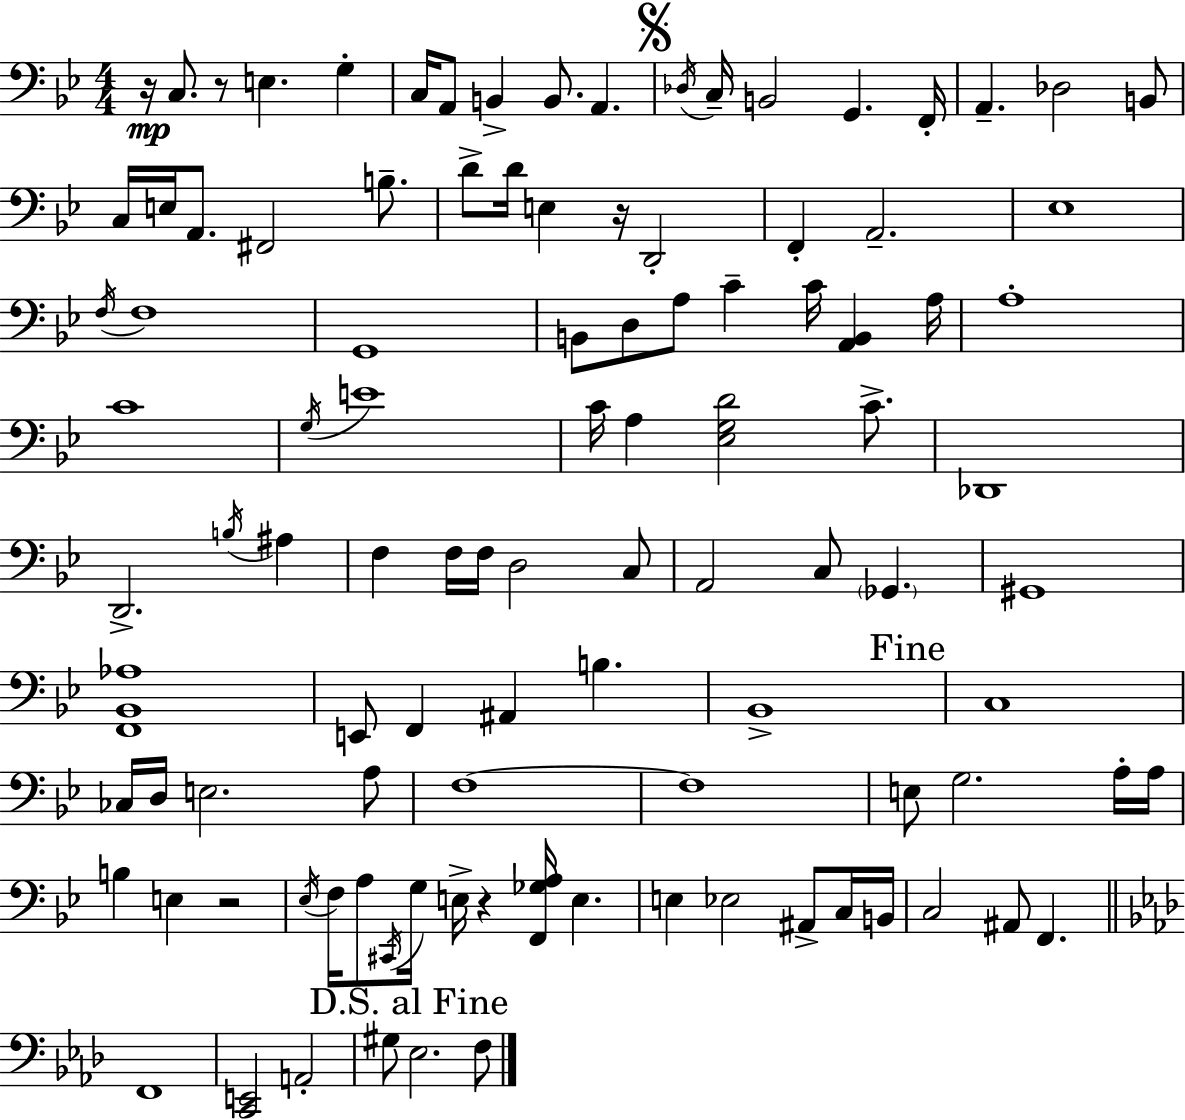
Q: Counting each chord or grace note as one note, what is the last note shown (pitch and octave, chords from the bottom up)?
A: F3